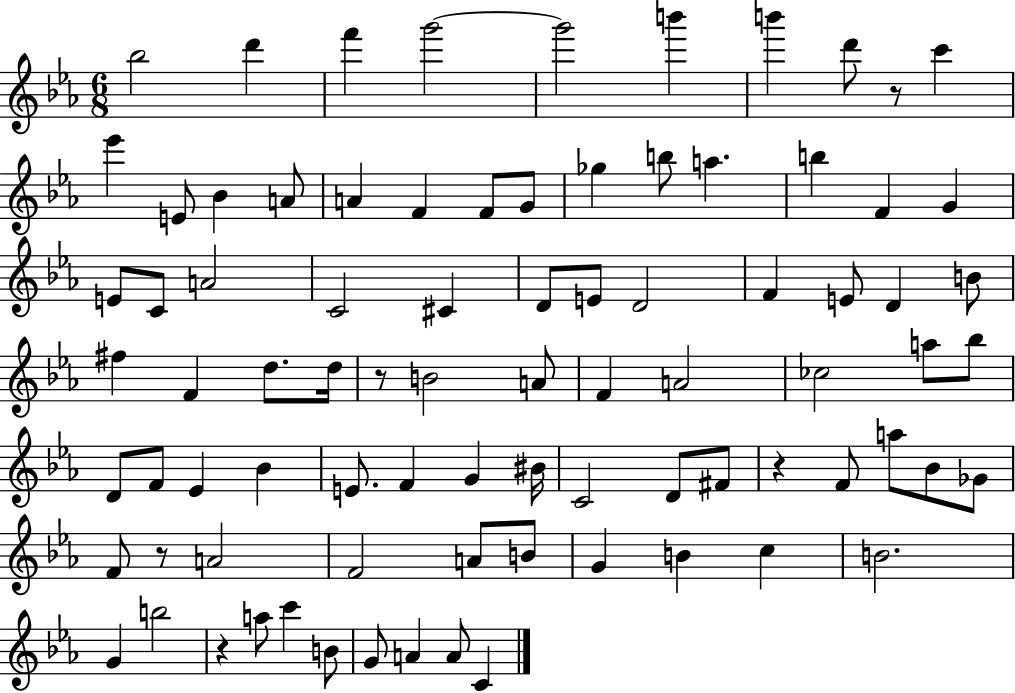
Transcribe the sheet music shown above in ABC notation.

X:1
T:
M:6/8
L:1/8
K:Eb
b4 d'2 | f'2 g'4- | g'4 =b'2 | =b'2 d' z c'2 |
e'2 =E B2 =A | =A2 F2 F G | _g2 =b =a3 | =b2 F2 G2 |
=E C =A4 | C4 ^C2 | D =E D4 | F2 =E D2 =B |
^f2 =F2 d3/2 d/2 | z =B4 =A | F2 =A4 | _c4 =a b |
D F E2 B2 | =E3/2 F2 G2 ^B/2 | C4 D ^F | z2 F =a B _G |
F z =A4 | F4 =A =B | G2 =B2 c2 | =B6 |
G2 =b4 | z2 =a c'2 =B | G =A2 =A C2 |]